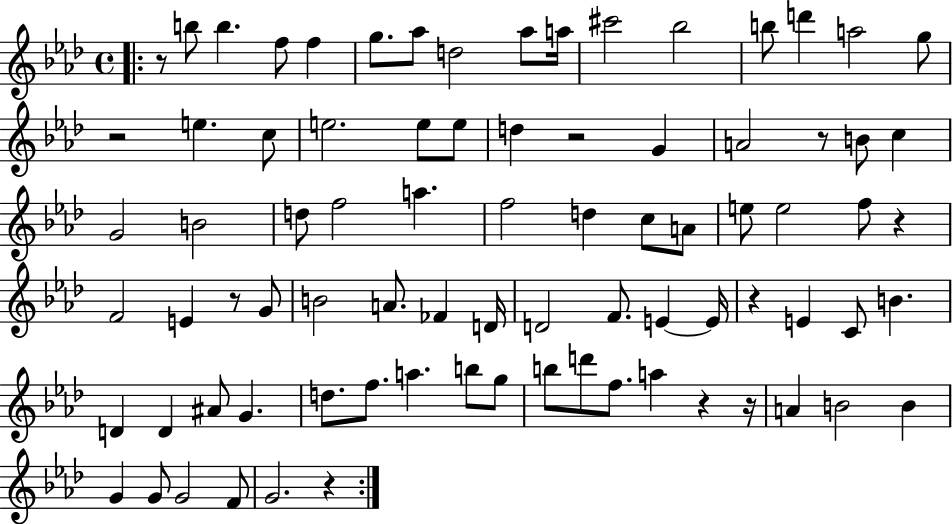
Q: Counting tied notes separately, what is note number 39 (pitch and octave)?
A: E4